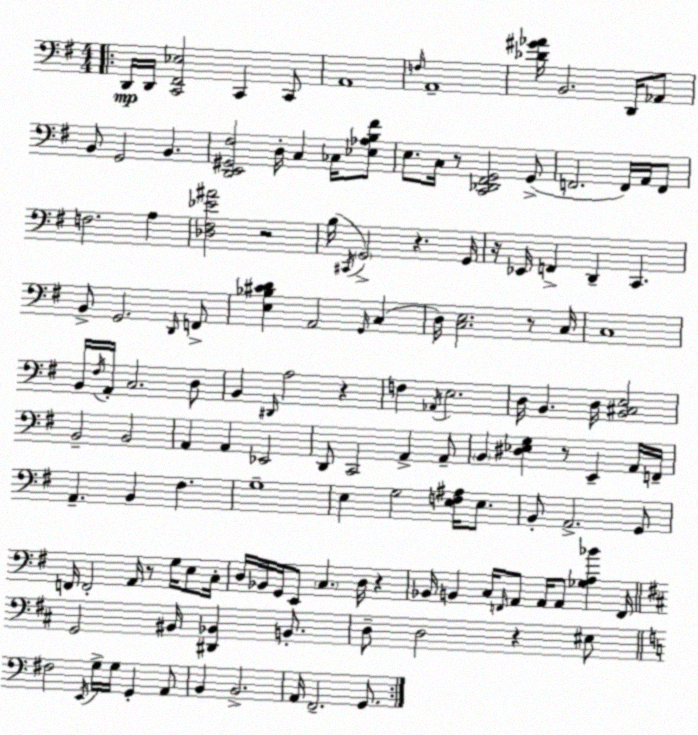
X:1
T:
M:4/4
L:1/8
K:Em clef=bass
|: !mp!D,,/2 D,,/2 [C,,F,,_E,]4 C,,2 C,, | A,,8 | {=F,/2} !tenuto!A,,8 | [_D^G_A]/2 B,,6 =D,,/2 _A,, |
B,, G,,4 B,,3 | [D,,E,,^G,,F,]4 .D,/2 C,2 _C,/2 [_E,_A,B,F] | E,3/2 C,/2 z [C,,_D,,F,,G,,]4 (!accent!G,, | =F,,6 =F,,/2) A,,/2 =F,, |
=F,6 A,2 | [_D,F,_E^A]4 z4 | (B,/2 {/^C,,/2} !accent!G,,4) z3 G,,/2 | z/2 _E,,/2 !accent!=F,,2 !tenuto!D,,2 C,,3 |
!accent!B,, G,,6 {D,,/2} !accent!=F,, | [E,_B,^CD]2 A,,4 {G,,/2} (=C,2 | D,/2) [C,E,]6 z C,/2 | C,8 |
B,,/2 {/F,/2} .A,,/2 C,6 D, | B,,2 {^D,,/2} A,4 z2 | =F,2 {/_A,,/2} E,6 | D,/2 B,,3 D,/2 [B,,^C,E,]4 |
!tenuto!B,,4 B,,4 | A,,2 A,,2 _E,,4 | D,, C,,4 !accent!A,,2 !tenuto!A,, | B,,2 [^D,_E,G,]2 z !tenuto!=E,,2 A,,/2 !tenuto!=F,,/2 |
!tenuto!A,,3 B,,2 F,3 | !tenuto!G,8 | E,2 G,4 [E,=F,^A,]/2 E,3/2 | .B,, !accent!A,,6 G,, |
=F,,/2 .=F,,4 A,,/2 z G,/2 E, .C,/2 | D,/2 _B,,/2 G,,/2 E,, C,3 D,/2 z2 | _B,,/2 =B,,2 C,/2 {=F,,/2} A,, A,,/2 A,, [_G,A,_B]2 =F,,/2 ||
K:D clef=bass
G,,4 ^B,,/2 [^D,,_B,,]2 .=B,,3/2 | !tenuto!D, D,4 z2 ^E, ||
K:C clef=bass
^F,4 {/E,,/2} !accent!G,/2 G,/2 .G,,2 A,, | B,,2 !accent!B,,6 | A,,/2 !tenuto!F,,6 G,,3/2 :|